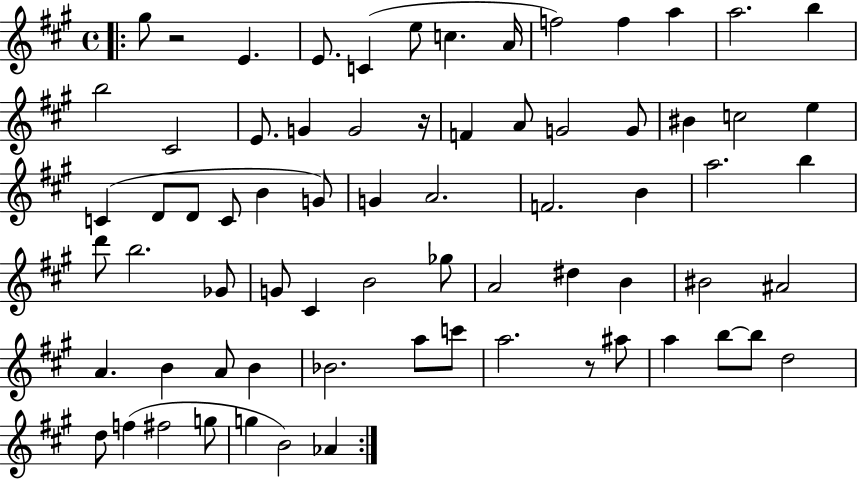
X:1
T:
M:C
L:1/8
K:A
|: g z4 E3 | E3/2 (=C2 e =c3 A/2 | =f4) =f2 a2 | a6 b2 |
b4 C4 | E3/2 =G2 =G4 z/2 | =F2 A =G4 =G | ^B2 =c4 e2 |
(=C2 D D =C B2 =G) | =G2 A6 | =F6 B2 | a6 b2 |
d' b6 _G | =G C2 B4 _g | A4 ^d2 B2 | ^B4 ^A4 |
A3 B2 A B2 | _B6 a =c' | a6 z ^a | a2 b- b d4 |
d (=f2 ^f4 =g | =g2 B4) _A2 :|